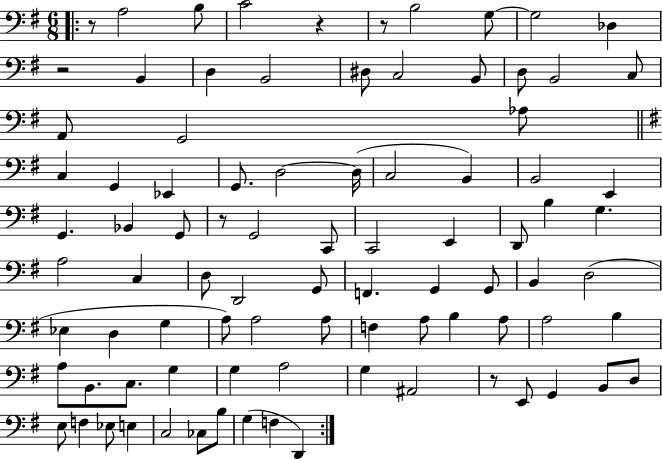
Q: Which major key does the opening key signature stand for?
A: G major